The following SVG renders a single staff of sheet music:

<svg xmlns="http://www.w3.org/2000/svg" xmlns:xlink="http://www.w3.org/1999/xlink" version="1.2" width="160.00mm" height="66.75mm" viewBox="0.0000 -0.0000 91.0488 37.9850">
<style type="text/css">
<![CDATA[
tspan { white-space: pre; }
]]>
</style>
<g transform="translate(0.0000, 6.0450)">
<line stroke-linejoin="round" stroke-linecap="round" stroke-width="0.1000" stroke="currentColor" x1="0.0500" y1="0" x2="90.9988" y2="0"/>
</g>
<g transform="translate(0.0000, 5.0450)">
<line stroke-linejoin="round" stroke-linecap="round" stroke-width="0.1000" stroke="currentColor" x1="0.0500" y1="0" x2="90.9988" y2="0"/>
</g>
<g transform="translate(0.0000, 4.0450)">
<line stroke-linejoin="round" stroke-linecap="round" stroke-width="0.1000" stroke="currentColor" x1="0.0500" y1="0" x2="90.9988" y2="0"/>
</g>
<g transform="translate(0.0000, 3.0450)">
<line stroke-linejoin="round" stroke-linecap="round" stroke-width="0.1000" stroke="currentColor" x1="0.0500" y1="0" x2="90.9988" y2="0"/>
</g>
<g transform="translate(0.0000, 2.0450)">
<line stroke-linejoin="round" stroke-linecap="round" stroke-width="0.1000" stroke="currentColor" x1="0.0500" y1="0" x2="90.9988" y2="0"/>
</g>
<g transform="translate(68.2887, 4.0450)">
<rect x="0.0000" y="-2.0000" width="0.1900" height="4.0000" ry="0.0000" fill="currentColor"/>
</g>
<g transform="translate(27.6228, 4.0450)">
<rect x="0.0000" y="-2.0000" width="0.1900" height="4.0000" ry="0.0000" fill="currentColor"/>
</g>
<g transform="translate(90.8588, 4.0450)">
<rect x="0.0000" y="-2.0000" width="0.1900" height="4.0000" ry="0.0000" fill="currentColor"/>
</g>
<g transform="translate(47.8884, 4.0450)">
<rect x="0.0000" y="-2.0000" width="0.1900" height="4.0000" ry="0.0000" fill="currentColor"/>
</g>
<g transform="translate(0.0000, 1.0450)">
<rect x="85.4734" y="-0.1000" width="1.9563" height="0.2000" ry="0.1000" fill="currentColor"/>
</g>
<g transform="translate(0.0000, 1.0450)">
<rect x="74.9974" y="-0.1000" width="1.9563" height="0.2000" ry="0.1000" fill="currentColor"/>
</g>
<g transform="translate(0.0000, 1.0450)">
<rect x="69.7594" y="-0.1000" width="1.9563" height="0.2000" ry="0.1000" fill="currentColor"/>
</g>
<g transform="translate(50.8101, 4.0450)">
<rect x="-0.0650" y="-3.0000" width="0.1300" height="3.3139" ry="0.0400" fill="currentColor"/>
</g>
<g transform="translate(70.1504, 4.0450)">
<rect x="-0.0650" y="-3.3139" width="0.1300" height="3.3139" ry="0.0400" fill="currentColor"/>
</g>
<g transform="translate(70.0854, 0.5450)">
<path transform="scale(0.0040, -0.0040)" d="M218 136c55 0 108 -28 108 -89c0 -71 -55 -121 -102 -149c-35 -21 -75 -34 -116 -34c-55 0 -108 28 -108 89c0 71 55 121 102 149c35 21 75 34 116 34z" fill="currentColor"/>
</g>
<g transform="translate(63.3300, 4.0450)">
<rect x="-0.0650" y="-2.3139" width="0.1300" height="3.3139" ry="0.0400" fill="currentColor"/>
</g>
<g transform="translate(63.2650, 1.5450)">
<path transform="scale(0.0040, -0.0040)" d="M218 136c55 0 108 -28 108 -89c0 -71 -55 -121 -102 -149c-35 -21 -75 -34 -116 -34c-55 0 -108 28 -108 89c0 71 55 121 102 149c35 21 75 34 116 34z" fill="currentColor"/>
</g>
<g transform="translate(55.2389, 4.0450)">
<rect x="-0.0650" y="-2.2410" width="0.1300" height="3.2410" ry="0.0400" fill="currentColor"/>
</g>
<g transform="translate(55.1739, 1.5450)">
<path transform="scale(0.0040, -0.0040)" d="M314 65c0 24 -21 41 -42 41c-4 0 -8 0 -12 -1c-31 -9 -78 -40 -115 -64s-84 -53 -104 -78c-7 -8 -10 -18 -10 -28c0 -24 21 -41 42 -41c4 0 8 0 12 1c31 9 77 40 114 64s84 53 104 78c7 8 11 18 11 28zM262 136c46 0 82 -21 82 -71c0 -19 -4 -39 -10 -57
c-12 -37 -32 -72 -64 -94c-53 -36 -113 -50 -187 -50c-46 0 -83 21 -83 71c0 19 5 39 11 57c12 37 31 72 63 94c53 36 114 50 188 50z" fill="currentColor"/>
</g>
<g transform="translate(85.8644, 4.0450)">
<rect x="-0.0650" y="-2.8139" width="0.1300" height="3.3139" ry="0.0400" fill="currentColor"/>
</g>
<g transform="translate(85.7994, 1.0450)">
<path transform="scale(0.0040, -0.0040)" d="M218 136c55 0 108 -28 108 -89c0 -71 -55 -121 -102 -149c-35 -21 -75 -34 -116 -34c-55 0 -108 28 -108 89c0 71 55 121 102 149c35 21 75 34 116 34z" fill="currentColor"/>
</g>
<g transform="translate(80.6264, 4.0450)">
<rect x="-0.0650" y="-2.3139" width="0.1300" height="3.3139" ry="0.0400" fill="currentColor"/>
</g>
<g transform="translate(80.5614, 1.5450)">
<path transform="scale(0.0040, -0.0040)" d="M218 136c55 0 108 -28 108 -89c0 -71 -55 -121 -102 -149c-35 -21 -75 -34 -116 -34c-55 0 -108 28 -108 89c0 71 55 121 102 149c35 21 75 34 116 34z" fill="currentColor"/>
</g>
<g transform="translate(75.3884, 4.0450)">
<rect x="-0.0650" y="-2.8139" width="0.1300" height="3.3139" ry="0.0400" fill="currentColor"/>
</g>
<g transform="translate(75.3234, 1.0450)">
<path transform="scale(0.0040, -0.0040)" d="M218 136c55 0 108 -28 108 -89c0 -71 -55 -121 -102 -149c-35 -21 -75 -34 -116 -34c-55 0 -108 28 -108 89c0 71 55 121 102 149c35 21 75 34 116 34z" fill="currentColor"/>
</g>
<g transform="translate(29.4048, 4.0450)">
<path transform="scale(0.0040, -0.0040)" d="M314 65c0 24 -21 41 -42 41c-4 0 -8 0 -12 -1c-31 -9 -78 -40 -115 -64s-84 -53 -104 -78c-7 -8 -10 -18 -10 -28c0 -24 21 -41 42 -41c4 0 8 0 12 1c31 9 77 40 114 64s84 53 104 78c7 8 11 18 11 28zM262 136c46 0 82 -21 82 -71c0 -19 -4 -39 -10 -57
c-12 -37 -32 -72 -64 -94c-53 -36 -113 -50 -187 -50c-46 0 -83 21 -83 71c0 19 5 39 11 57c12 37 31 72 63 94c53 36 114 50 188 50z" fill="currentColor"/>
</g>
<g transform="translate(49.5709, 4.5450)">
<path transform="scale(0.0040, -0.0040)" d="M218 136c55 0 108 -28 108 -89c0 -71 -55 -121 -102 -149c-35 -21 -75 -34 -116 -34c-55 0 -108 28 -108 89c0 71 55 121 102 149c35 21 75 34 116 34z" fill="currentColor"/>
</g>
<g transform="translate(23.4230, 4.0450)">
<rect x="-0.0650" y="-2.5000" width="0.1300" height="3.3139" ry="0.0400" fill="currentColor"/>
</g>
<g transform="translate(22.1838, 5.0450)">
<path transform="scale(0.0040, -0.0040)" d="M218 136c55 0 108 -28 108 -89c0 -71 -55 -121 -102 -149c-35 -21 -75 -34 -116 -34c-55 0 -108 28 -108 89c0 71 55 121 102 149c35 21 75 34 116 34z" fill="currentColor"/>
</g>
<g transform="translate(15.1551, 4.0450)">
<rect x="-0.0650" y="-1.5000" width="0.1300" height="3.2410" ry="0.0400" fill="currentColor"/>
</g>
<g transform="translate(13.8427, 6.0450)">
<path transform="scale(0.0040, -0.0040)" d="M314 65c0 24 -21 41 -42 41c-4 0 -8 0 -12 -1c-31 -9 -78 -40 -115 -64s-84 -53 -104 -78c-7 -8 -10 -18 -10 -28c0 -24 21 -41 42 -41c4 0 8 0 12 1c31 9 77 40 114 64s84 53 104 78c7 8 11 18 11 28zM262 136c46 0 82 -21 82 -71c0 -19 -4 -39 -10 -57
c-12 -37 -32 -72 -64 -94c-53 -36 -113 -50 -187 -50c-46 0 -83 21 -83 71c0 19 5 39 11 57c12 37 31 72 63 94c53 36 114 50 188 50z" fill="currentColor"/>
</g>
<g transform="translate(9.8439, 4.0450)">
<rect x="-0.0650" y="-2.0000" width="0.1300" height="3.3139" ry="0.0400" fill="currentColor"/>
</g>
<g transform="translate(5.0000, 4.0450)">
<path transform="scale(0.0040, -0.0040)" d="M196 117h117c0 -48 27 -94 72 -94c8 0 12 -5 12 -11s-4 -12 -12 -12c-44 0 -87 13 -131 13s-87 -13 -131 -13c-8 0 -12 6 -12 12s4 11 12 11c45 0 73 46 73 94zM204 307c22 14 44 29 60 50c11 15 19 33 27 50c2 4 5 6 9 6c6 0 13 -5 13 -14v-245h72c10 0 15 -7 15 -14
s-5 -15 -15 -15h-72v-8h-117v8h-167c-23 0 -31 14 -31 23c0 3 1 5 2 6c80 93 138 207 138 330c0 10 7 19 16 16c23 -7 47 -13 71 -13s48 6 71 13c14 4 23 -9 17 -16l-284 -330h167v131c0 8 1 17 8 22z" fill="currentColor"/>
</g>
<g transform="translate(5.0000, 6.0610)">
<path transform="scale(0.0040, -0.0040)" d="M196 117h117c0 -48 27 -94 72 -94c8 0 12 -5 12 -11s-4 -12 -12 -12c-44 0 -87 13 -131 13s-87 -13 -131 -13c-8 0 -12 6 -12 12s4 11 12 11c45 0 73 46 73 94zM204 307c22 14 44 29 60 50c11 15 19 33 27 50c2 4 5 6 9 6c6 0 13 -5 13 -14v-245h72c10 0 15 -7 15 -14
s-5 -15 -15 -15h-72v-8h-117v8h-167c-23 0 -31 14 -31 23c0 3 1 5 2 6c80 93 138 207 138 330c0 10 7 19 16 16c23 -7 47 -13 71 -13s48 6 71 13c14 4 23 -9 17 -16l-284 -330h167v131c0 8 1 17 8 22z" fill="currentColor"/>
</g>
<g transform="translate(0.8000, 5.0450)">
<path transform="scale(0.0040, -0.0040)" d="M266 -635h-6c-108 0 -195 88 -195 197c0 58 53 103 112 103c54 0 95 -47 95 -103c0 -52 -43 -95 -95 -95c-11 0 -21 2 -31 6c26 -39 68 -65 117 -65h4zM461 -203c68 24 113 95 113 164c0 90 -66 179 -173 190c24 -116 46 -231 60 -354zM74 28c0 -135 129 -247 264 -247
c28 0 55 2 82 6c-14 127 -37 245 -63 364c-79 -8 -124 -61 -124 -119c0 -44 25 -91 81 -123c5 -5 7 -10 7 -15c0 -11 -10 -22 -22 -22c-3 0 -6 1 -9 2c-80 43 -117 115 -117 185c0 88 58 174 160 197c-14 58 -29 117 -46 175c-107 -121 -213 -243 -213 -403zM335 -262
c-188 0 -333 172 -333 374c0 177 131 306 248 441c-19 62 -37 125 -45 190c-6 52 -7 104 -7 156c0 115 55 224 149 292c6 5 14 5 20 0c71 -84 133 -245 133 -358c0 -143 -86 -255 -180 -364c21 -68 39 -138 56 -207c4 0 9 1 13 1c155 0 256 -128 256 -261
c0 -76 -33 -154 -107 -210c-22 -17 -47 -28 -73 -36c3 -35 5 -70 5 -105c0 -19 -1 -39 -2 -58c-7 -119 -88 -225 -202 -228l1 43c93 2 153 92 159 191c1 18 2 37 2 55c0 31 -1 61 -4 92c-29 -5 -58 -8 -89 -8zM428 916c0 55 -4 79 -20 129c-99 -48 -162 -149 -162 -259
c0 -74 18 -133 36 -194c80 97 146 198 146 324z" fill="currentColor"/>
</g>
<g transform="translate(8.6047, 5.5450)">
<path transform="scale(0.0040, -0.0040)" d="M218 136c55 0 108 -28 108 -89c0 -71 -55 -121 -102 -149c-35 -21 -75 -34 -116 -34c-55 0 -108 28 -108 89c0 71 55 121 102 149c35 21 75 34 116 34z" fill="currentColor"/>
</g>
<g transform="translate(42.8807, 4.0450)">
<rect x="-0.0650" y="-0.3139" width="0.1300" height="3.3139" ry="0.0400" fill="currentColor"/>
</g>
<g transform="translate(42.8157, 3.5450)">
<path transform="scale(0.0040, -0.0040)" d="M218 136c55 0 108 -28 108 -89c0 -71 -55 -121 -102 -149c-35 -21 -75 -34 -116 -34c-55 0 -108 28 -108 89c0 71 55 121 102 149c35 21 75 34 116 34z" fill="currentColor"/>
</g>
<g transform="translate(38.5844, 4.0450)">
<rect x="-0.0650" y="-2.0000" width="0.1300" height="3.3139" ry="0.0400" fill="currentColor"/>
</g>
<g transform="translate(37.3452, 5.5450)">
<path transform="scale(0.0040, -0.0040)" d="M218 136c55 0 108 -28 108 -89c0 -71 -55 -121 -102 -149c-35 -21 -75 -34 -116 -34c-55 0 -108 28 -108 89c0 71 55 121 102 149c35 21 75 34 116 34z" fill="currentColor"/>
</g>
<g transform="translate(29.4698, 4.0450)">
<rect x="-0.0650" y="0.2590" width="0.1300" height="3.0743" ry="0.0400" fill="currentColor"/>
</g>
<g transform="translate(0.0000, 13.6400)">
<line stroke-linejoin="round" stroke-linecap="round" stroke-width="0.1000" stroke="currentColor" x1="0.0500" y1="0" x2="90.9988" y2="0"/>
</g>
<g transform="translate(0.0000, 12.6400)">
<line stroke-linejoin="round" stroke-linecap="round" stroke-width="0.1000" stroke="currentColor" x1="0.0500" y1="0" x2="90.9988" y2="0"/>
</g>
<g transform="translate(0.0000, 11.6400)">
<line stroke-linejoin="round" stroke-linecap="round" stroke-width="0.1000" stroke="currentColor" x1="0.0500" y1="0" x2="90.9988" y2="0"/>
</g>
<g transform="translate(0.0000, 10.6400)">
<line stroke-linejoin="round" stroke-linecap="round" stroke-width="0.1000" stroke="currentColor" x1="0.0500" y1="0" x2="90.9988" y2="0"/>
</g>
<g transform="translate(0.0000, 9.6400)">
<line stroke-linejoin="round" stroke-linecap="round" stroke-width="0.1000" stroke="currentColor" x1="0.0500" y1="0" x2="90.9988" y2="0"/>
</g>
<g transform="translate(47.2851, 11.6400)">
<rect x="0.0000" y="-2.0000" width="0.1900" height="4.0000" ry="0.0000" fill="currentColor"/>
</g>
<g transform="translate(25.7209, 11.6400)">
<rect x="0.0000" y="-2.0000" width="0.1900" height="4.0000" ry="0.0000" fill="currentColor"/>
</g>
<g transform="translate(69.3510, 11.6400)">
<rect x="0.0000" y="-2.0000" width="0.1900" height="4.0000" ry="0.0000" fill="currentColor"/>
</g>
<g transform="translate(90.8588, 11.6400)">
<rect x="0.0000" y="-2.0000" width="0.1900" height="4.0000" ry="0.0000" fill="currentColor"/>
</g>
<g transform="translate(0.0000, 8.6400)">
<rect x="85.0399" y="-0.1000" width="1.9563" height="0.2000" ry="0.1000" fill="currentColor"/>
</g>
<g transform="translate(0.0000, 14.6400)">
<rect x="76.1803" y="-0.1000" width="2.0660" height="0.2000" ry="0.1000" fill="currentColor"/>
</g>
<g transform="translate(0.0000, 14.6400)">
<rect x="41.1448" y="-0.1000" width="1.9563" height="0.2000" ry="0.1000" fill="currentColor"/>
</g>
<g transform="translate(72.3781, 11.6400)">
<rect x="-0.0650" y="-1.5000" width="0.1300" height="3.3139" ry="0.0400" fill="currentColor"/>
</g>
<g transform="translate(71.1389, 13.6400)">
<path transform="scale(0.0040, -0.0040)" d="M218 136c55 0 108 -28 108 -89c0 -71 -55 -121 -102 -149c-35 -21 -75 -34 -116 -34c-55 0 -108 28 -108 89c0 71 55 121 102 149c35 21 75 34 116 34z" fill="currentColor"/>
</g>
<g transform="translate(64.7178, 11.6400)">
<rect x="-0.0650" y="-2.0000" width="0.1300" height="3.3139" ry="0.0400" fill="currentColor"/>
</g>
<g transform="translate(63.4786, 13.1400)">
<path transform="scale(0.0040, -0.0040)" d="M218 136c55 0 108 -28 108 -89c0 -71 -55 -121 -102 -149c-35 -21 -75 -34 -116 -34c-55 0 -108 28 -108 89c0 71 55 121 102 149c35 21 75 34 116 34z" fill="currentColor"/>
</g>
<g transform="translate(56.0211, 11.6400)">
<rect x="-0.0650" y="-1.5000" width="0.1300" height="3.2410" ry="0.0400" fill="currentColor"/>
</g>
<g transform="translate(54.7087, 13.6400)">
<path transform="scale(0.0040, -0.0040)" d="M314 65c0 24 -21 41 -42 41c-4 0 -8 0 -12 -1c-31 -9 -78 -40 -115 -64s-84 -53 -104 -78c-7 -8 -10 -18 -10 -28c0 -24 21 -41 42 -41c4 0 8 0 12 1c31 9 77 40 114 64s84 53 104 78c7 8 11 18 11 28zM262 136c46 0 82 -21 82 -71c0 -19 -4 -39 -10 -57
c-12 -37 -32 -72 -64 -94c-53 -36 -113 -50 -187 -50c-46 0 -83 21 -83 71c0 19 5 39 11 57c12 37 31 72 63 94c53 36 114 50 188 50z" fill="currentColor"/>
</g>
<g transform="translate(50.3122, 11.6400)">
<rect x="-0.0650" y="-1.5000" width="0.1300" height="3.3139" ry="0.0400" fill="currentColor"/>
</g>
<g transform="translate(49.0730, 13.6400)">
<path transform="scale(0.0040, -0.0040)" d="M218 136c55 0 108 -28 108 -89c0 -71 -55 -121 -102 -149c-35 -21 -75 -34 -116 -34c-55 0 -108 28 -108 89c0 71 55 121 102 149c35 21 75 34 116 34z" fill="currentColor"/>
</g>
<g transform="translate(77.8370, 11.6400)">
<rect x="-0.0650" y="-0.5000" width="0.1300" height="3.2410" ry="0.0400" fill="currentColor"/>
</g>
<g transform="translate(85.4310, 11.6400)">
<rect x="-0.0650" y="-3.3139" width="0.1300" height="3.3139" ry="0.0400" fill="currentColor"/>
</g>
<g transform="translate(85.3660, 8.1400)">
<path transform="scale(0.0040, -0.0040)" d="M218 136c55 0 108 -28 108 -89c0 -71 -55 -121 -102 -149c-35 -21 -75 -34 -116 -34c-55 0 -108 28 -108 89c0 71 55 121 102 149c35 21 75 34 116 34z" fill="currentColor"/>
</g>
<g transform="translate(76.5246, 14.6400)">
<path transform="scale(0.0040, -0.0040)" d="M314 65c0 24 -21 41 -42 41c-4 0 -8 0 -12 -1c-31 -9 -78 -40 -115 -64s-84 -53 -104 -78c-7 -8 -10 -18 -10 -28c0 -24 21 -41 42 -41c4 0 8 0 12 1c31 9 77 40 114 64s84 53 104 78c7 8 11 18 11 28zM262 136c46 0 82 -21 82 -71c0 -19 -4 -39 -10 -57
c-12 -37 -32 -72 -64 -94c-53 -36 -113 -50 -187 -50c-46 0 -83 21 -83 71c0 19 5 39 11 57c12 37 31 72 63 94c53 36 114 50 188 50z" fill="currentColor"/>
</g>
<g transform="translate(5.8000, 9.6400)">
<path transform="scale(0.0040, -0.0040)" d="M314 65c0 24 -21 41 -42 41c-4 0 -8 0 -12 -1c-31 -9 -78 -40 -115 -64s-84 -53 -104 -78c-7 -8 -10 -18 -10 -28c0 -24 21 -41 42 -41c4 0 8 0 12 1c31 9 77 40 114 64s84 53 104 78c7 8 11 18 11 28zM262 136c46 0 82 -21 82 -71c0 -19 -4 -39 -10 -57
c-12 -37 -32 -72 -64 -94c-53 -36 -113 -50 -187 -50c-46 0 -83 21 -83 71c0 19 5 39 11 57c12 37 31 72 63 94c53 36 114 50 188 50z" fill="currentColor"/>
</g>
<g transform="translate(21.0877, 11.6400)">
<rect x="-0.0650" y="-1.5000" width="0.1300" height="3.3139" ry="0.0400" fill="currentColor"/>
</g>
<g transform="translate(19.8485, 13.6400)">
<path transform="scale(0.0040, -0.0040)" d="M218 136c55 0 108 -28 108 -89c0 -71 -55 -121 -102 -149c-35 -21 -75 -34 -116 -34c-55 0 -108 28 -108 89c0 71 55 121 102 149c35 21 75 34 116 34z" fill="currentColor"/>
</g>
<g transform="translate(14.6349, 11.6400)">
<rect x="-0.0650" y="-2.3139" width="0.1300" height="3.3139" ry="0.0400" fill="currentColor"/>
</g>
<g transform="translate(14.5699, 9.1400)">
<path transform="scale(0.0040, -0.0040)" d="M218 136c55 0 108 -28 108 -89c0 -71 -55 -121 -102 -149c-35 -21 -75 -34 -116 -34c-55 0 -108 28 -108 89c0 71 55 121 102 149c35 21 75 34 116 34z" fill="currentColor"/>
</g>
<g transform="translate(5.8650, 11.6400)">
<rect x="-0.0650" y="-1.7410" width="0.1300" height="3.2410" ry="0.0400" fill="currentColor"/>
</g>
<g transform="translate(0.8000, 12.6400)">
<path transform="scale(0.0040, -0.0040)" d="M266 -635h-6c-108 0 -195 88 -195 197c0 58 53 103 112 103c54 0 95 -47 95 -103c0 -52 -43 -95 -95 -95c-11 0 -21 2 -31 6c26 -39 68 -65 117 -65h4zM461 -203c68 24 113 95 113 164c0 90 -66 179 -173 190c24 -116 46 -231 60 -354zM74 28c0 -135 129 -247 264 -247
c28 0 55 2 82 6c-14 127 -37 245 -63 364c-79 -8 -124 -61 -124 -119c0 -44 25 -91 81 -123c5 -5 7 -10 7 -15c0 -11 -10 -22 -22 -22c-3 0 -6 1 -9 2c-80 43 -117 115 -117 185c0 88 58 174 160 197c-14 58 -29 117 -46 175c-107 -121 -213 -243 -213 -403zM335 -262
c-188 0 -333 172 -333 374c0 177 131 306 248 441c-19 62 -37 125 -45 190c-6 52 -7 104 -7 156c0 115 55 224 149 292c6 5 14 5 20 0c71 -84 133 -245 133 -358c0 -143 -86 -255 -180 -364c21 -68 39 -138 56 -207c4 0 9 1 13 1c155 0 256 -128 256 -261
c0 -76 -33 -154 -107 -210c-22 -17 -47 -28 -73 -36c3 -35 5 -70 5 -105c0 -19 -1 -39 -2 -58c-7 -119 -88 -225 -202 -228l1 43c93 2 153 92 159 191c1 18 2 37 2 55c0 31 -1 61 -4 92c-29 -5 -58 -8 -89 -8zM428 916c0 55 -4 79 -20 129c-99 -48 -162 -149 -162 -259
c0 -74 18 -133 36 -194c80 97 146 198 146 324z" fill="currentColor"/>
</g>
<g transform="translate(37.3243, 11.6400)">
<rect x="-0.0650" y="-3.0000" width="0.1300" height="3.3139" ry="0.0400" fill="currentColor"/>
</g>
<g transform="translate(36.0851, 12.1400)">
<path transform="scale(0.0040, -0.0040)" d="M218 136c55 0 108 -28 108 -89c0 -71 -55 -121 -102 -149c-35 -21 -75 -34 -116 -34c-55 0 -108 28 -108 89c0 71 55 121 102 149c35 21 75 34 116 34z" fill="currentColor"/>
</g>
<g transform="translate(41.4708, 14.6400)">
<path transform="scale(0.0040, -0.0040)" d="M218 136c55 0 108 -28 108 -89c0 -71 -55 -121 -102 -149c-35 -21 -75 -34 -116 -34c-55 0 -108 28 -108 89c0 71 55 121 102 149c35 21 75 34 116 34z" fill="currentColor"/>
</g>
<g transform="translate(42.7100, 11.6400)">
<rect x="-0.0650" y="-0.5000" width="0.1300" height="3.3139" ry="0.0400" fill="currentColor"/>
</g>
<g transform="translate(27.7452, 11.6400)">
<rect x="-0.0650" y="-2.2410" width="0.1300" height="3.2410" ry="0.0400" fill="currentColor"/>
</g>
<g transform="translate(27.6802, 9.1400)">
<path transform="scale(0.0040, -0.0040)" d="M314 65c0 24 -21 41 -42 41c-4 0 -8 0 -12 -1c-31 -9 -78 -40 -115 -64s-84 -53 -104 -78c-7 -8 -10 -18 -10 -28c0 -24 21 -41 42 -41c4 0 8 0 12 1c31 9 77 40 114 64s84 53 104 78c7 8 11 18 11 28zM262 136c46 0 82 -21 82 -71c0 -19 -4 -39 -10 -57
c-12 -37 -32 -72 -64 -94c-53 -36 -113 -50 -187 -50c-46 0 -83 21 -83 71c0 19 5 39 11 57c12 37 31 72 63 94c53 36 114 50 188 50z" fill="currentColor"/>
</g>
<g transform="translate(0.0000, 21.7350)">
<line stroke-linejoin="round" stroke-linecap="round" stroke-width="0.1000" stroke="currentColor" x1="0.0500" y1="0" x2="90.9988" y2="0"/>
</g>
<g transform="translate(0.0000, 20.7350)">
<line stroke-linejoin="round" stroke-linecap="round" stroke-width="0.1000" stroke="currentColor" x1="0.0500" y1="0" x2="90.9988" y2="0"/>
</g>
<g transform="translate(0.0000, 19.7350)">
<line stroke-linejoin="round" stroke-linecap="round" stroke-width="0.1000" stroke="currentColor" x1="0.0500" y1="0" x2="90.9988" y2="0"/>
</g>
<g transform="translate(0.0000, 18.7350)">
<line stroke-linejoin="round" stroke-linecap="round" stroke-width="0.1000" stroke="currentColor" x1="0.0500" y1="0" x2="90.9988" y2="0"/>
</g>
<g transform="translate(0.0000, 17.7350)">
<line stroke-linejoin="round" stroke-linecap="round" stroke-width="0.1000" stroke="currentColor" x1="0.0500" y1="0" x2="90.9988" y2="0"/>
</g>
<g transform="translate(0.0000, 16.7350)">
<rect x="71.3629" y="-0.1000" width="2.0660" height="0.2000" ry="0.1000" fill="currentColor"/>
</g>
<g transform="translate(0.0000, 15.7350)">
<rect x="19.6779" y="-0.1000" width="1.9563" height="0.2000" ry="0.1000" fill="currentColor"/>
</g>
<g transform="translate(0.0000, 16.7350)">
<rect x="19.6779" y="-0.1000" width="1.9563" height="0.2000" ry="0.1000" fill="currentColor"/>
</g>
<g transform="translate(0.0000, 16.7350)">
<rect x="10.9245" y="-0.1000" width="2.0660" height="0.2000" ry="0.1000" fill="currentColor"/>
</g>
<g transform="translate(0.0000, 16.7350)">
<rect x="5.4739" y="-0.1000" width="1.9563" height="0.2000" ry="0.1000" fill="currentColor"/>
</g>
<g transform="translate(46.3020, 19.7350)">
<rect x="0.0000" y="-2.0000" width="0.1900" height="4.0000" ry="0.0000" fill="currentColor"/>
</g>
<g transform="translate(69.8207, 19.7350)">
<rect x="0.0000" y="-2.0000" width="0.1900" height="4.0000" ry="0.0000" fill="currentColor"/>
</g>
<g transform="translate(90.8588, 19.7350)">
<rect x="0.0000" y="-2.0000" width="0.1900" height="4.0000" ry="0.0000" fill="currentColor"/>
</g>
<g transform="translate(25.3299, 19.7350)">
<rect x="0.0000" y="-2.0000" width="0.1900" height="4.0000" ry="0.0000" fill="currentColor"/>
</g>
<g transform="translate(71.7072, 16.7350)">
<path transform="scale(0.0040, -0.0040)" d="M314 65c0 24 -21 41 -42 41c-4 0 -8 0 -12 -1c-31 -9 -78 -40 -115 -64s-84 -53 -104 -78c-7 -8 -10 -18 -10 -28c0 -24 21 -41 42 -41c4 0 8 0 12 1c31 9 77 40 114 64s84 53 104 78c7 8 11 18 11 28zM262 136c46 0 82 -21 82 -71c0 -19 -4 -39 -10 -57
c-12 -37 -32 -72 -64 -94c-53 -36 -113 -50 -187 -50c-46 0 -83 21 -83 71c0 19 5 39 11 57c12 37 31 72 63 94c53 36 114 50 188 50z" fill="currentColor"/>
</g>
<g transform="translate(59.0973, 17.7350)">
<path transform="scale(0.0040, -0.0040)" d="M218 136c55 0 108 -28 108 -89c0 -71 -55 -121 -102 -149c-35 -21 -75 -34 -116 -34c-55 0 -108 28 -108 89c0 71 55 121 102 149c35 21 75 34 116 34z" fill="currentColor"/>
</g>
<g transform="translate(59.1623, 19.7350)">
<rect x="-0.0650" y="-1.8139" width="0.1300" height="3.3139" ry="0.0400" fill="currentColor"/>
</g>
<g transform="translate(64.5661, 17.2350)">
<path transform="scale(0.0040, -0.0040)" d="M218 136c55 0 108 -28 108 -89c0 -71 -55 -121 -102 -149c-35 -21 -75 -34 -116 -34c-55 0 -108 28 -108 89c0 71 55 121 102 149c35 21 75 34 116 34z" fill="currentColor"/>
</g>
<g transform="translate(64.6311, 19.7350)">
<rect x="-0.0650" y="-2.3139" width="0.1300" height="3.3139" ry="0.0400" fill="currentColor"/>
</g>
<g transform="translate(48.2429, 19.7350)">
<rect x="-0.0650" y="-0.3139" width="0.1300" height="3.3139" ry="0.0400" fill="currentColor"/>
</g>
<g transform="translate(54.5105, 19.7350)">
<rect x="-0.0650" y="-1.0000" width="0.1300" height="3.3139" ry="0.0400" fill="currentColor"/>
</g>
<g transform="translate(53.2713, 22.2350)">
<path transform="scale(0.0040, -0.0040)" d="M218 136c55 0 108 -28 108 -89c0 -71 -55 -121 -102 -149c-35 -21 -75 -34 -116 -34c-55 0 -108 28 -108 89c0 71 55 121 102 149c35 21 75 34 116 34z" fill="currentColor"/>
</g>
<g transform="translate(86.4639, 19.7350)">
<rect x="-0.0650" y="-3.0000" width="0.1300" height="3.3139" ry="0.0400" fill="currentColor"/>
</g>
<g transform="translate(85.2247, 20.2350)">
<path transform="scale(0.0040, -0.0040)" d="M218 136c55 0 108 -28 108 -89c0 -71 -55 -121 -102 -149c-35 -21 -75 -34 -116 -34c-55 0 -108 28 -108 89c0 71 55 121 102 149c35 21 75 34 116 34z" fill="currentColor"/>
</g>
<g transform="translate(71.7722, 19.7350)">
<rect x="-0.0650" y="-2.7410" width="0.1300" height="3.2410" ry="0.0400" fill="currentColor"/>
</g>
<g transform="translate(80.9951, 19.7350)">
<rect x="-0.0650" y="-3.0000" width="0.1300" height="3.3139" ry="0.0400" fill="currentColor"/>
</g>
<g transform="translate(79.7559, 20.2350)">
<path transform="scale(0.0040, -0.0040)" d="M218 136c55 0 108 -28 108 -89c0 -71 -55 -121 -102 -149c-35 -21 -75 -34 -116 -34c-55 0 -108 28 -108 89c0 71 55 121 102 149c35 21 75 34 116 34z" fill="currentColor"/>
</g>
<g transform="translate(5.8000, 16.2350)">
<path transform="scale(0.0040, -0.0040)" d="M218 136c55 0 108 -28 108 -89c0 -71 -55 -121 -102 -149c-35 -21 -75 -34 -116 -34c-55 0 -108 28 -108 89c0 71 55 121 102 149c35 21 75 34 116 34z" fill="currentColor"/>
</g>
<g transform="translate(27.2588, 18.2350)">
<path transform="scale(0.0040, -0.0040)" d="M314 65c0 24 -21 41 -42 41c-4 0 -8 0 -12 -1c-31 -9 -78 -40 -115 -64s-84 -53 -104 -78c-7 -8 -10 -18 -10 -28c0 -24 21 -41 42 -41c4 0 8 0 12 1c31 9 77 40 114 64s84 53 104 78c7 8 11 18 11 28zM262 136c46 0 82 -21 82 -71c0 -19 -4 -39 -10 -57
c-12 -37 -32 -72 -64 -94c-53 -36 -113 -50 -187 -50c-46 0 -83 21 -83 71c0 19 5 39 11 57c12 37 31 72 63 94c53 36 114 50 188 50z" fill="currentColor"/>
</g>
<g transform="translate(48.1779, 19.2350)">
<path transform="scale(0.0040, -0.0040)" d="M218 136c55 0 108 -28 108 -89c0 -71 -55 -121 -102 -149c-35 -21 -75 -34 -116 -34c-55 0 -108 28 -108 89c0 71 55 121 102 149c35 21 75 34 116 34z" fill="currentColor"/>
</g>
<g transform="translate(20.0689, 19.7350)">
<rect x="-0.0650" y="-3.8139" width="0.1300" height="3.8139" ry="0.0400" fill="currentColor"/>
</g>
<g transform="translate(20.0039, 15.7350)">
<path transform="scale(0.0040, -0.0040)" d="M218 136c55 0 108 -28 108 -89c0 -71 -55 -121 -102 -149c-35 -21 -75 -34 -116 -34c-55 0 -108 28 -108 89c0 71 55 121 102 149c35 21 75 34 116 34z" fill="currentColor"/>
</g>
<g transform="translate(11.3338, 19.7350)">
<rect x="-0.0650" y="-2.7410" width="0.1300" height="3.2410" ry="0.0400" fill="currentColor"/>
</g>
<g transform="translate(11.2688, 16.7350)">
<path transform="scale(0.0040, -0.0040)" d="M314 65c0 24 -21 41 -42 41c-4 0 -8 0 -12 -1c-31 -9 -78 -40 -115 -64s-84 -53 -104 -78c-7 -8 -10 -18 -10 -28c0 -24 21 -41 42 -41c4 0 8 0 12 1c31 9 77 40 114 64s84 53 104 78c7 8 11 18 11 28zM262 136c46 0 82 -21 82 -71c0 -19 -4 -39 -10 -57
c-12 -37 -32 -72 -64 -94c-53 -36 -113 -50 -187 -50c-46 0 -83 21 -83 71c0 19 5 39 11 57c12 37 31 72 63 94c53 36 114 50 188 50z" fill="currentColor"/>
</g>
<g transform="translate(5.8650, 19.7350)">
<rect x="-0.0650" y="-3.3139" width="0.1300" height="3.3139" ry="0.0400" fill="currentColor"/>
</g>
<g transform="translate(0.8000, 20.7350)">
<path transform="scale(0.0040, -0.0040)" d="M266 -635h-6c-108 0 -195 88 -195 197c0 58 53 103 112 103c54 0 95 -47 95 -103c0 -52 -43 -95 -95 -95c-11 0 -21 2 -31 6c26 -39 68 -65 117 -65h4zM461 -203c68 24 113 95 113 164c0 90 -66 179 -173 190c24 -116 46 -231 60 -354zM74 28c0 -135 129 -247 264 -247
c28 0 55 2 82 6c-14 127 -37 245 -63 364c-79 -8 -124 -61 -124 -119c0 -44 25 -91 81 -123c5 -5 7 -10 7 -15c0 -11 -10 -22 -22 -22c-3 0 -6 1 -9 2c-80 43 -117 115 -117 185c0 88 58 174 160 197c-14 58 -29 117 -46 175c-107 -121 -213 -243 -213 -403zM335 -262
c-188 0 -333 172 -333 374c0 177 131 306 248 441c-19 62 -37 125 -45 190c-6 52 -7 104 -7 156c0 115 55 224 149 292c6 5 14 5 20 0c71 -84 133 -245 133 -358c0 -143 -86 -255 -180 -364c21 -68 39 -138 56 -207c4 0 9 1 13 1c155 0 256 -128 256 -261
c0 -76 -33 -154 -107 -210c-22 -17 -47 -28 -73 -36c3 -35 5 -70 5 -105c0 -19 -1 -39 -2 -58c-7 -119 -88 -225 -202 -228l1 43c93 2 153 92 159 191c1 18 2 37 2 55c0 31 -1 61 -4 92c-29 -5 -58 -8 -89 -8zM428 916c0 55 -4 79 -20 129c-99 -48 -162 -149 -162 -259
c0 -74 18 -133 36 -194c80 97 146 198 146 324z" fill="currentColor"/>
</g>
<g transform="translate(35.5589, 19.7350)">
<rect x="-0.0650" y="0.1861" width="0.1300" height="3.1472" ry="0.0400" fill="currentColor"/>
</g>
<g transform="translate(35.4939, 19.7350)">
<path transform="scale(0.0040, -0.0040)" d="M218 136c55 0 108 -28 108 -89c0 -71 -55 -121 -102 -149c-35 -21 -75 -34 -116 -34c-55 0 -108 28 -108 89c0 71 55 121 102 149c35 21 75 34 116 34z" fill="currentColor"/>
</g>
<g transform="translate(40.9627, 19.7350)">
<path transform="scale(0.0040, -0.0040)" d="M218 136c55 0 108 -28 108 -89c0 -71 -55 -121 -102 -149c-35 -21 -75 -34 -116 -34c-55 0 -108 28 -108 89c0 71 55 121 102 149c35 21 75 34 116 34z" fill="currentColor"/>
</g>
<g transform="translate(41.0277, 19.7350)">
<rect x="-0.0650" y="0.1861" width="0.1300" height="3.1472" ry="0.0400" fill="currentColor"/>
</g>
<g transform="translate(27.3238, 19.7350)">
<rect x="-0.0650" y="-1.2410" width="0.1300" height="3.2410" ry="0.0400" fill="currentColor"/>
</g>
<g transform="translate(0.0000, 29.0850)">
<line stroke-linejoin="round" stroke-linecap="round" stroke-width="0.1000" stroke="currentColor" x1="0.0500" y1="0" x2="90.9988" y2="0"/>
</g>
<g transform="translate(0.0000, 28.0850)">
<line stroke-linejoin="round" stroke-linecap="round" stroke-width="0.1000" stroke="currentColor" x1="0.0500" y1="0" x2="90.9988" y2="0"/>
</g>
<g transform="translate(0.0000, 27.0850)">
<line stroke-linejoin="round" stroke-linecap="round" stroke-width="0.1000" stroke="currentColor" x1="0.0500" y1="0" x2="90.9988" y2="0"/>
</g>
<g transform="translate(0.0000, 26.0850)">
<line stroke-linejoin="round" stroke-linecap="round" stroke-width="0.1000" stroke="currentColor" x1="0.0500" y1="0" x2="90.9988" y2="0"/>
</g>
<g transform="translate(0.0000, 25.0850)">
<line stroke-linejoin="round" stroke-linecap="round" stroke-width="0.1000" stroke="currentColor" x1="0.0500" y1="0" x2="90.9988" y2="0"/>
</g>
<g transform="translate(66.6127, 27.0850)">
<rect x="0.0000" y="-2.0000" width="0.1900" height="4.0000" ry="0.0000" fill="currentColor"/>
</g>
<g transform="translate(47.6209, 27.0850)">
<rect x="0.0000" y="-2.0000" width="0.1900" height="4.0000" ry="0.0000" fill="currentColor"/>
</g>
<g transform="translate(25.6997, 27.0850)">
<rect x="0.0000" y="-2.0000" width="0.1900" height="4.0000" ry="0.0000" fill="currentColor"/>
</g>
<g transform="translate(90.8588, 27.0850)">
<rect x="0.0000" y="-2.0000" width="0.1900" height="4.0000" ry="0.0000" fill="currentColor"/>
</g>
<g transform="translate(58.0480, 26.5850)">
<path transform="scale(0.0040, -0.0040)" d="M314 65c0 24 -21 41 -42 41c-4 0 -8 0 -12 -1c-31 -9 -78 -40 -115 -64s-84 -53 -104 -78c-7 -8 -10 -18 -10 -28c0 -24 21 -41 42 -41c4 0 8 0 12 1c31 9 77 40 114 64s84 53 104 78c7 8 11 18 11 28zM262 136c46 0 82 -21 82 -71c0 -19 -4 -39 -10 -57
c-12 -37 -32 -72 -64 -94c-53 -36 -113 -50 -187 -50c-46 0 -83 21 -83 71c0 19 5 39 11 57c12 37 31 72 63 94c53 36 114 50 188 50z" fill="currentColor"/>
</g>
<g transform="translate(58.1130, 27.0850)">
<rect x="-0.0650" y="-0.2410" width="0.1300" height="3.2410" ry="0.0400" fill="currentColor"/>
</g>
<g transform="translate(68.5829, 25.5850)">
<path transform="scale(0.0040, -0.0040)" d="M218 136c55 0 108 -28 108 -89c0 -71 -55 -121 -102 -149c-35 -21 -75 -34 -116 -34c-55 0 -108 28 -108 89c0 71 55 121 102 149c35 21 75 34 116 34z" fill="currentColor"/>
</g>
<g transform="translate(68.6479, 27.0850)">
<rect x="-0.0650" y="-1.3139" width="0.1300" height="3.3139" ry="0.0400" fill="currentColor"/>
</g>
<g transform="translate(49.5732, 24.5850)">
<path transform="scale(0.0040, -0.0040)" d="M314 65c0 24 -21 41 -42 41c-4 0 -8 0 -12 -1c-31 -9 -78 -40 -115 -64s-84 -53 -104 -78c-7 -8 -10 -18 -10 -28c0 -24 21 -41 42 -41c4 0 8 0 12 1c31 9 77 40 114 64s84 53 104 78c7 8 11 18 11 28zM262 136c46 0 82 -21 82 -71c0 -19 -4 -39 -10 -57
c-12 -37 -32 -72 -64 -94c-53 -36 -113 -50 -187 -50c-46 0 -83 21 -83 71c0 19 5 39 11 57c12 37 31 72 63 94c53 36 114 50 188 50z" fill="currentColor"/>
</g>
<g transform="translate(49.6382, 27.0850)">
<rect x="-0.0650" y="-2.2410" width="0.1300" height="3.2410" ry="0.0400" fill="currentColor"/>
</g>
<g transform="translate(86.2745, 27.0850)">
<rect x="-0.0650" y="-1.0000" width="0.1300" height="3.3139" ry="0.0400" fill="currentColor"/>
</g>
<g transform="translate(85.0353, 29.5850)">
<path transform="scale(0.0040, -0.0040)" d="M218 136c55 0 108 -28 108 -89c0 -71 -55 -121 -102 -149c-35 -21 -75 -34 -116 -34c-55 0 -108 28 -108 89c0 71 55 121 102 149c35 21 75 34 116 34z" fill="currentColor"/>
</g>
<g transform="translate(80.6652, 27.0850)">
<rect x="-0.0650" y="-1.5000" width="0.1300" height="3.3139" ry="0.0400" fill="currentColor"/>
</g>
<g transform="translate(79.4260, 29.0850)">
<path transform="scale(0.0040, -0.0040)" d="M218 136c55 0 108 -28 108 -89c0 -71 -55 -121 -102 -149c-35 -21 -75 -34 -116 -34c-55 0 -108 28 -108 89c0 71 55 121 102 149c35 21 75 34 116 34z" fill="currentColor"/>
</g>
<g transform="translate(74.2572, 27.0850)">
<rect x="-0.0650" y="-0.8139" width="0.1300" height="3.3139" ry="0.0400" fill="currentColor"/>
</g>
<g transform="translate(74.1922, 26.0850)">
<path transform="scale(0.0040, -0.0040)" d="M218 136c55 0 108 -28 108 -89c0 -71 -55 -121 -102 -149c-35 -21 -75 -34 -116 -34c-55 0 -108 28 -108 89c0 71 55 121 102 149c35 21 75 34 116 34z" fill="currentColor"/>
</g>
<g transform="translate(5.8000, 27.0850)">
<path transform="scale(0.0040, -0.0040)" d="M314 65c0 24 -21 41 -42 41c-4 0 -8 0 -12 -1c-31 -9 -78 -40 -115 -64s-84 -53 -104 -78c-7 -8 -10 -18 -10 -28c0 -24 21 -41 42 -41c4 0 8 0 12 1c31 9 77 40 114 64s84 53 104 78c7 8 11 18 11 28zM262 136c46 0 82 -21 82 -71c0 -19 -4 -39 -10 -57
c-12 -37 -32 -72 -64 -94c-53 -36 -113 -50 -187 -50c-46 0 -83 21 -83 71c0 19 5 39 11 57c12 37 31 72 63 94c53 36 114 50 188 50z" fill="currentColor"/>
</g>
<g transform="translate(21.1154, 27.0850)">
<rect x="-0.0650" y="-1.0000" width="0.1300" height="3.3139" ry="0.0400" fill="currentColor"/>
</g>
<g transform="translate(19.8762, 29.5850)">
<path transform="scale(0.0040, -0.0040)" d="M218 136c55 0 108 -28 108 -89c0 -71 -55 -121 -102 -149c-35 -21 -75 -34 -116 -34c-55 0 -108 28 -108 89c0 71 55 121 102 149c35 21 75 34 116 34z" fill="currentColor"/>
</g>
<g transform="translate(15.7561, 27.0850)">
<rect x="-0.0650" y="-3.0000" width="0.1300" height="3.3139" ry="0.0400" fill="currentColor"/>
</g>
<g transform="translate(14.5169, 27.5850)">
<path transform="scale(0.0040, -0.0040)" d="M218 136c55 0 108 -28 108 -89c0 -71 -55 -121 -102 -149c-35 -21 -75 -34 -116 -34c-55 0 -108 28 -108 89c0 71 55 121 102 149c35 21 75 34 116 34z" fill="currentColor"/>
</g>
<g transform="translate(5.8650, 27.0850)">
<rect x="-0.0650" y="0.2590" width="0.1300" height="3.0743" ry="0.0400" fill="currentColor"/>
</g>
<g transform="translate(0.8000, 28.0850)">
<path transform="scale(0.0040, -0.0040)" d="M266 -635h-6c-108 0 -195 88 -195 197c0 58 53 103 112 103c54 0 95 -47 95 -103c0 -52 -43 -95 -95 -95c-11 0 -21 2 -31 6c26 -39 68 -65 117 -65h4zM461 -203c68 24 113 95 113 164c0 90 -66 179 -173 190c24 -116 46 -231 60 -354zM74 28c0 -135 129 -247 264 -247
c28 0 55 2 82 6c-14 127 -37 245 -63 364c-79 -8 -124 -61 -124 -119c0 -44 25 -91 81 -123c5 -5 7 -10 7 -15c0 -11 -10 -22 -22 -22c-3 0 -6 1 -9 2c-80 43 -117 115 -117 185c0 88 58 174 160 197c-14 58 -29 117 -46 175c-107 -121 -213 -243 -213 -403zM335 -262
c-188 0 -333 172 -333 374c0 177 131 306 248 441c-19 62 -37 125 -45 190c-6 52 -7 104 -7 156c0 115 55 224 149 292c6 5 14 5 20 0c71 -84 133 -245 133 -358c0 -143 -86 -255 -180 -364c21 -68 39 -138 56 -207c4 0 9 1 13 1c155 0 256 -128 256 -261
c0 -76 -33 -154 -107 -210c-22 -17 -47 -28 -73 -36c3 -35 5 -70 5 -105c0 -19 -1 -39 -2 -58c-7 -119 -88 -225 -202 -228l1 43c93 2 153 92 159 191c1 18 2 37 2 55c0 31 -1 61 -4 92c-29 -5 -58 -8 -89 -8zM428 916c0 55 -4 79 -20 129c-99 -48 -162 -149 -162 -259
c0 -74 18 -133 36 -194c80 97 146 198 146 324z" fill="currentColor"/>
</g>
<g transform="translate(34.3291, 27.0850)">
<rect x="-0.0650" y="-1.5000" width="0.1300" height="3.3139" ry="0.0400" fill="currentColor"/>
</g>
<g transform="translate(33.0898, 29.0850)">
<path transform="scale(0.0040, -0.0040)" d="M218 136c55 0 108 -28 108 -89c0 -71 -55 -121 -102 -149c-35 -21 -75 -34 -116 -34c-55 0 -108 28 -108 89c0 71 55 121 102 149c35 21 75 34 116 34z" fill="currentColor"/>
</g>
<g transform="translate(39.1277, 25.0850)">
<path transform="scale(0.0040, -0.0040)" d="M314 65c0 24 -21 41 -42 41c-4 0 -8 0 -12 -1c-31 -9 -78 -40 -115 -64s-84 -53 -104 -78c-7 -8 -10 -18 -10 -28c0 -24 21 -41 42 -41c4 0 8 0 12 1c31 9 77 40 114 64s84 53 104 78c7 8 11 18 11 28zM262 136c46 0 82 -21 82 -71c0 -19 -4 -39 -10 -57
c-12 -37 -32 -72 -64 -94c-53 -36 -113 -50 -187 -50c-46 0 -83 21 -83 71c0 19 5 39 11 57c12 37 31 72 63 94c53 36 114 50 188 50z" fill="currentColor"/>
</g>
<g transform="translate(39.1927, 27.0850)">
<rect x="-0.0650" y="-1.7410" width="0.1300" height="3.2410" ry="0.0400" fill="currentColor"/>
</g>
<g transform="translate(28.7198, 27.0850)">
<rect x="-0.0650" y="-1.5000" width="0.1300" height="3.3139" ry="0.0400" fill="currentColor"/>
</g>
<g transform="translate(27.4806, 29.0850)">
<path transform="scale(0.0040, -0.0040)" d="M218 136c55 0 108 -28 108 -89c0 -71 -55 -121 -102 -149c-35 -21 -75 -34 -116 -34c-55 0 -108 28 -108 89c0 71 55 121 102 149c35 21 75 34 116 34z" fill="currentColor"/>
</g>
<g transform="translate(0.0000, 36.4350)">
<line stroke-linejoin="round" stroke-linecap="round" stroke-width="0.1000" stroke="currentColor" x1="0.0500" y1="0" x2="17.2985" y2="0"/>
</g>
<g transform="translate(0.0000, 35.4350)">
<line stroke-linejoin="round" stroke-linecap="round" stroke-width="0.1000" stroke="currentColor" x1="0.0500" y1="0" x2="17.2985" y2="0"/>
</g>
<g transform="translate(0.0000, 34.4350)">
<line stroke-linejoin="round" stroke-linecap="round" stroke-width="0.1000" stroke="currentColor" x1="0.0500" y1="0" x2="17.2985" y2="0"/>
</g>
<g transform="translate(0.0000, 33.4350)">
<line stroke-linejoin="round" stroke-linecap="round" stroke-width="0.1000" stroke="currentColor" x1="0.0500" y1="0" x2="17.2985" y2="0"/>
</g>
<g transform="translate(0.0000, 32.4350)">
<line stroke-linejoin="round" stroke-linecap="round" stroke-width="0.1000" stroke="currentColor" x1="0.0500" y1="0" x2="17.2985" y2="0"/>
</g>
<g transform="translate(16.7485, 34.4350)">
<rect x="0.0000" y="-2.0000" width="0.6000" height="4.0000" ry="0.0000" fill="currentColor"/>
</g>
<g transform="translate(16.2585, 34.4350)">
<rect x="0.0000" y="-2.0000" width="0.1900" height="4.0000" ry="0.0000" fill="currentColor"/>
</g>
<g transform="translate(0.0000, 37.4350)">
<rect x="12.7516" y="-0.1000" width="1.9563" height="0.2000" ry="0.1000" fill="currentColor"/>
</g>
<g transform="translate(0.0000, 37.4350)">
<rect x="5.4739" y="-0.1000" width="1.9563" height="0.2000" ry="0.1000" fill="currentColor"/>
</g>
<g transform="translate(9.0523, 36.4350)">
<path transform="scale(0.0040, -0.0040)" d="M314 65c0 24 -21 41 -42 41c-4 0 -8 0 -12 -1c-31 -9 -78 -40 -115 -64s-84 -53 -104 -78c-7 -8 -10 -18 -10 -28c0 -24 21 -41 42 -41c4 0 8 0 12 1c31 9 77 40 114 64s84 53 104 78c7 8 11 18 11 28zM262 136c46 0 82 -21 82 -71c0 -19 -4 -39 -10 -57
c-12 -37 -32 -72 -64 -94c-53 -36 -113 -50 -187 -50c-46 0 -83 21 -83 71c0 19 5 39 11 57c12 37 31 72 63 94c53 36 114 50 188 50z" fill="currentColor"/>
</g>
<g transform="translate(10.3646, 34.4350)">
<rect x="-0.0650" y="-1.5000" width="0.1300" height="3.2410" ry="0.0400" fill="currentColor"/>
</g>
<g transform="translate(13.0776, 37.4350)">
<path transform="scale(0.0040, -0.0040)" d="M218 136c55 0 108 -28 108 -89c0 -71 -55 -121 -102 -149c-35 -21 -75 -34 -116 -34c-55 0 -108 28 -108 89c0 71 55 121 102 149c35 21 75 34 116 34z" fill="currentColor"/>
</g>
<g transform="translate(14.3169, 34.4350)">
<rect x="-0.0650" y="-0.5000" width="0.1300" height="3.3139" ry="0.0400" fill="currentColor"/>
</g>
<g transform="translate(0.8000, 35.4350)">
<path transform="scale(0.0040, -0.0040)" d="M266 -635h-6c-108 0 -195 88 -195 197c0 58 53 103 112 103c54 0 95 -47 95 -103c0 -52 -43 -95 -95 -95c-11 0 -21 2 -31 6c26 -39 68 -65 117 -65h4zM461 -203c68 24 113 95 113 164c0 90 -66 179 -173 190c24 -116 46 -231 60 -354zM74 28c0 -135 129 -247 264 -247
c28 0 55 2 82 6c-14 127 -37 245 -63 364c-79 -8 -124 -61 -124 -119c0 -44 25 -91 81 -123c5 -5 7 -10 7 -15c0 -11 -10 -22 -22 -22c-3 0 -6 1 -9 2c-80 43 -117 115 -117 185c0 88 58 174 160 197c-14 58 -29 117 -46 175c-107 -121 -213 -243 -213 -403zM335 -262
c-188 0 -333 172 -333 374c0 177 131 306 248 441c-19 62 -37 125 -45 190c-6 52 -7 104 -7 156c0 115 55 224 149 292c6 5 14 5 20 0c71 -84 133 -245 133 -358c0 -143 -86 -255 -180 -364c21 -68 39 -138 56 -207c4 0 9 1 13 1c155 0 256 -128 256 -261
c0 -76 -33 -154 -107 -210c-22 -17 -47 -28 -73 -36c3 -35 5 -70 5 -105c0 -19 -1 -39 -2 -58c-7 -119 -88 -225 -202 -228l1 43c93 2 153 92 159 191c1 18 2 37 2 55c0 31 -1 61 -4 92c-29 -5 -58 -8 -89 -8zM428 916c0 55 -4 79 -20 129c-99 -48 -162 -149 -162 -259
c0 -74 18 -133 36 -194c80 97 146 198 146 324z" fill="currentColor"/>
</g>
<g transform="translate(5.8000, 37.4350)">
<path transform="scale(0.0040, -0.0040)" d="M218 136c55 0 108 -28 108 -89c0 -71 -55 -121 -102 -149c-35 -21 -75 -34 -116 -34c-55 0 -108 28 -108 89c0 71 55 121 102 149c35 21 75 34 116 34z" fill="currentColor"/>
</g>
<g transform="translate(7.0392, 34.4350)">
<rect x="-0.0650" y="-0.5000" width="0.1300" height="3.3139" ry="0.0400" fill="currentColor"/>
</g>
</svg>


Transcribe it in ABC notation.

X:1
T:
M:4/4
L:1/8
K:C
F2 E4 G2 | B4 F2 c2 | A2 g4 g2 | b2 a2 g2 a2 |
f4 g2 E2 | g4 A2 C2 | E2 E4 F2 | E2 C4 b2 |
b2 a4 c'2 | e4 B2 B2 | c2 D2 f2 g2 | a4 A2 A2 |
B4 A2 D2 | E2 E2 f4 | g4 c4 | e2 d2 E2 D2 |
C2 E4 C2 |]